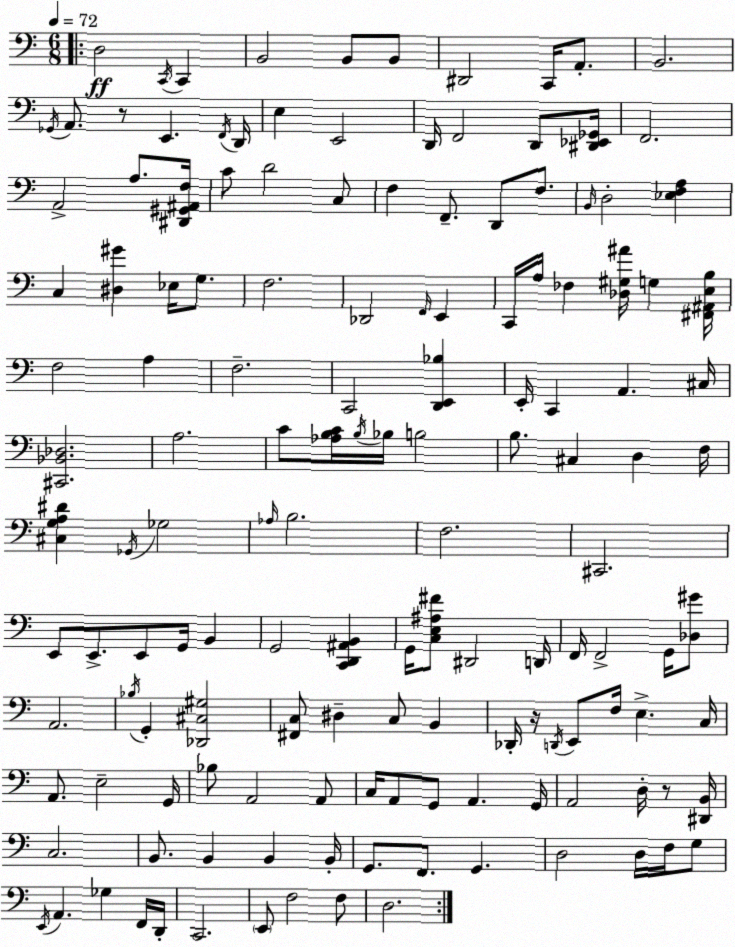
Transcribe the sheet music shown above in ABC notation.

X:1
T:
M:6/8
L:1/8
Q:1/4=72
K:Am clef=bass
|: !ff!D,4 {/C,,/2} C,,2 | B,,4 B,, B,, | ^D,,4 C,,/2 .A,,3/2 | B,,6 |
{/_G,,/2} A,,3/2 z E,,3 {/F,,/2} D,,/2 | E,2 E,,4 | D,,/2 F,,4 D,, [^D,,_E,,_G,,]/2 | F,,6 |
!accent!A,,4 A,3/2 [^D,,^G,,^A,,F,]/2 | C D4 C, | F,2 !tenuto!F,,3/2 D,, F,3/2 | {B,,/2} .D,4 [_E,F,A,]2 |
C,2 [^D,^G]2 _E,/2 =G,3/2 | F,6 | _D,,4 {F,,/2} E,,2 | C,,/2 A,/2 _F,2 [_D,^G,^A]/2 =G,2 [^F,,^A,,E,B,]/2 |
F,4 A,2 | !tenuto!F,6 | C,,4 [D,,E,,_B,]2 | .E,,/2 C,,2 A,,3 ^C,/2 |
[^C,,_B,,_D,]6 | A,6 | C [_A,B,C]/2 {/B,/2} _B,/2 =B,4 | B,3/2 ^C,2 D,2 F,/2 |
[^C,G,A,^D]2 {/_G,,/2} _G,4 | {_A,/2} B,6 | F,6 | ^C,,6 |
E,, !accent!E,,3/2 E,, G,,/2 B,,2 | G,,4 [C,,D,,^A,,B,,]2 | G,,/2 [C,E,^A,^F] ^D,,4 =D,,/2 | F,,/2 !accent!F,,4 G,,/2 [_D,^G] |
A,,6 | {/_B,/2} .G,,2 [_D,,^C,^G,]4 | [^F,,C,] !tenuto!^D,2 C, B,,2 | ._D,,/2 z/2 {/=D,,/2} E,, F,/2 !accent!E,3 C,/2 |
A,,3/2 !tenuto!E,4 G,,/2 | _B, A,,4 A,, | C,/2 A,, G,, A,,3 G,,/2 | A,,4 .D,/2 z [^D,,B,,]/2 |
C,6 | B,,3/2 B,,2 B,,2 .B,,/2 | G,,3/2 F,,3/2 G,,3 | D,4 D,/2 F,/2 G, |
{/E,,/2} A,,3 _G,2 F,,/2 .D,,/2 | C,,6 | E,, F,4 F, | D,6 :|